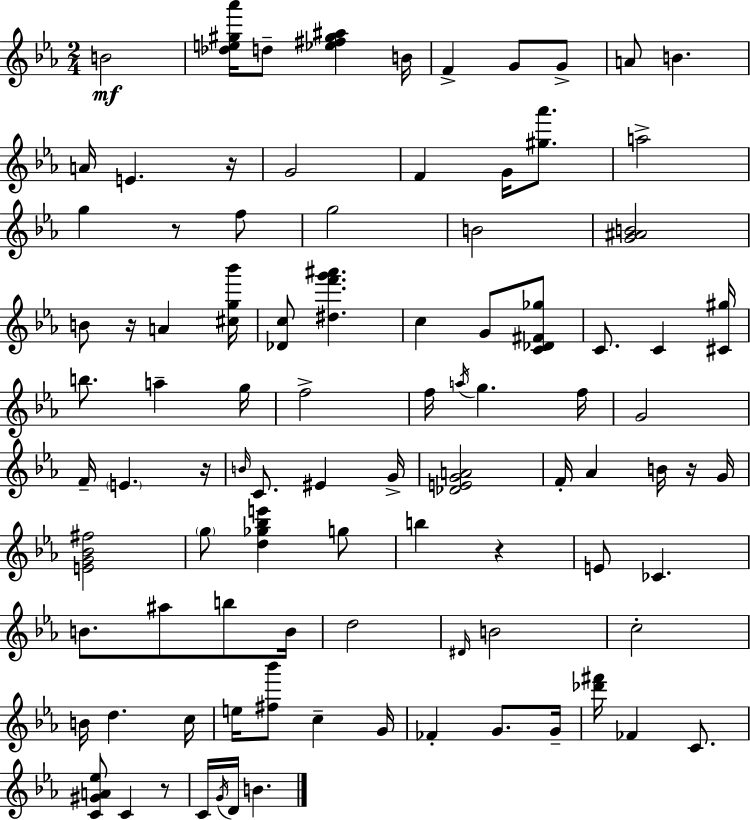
{
  \clef treble
  \numericTimeSignature
  \time 2/4
  \key ees \major
  b'2\mf | <des'' e'' gis'' aes'''>16 d''8-- <ees'' fis'' gis'' ais''>4 b'16 | f'4-> g'8 g'8-> | a'8 b'4. | \break a'16 e'4. r16 | g'2 | f'4 g'16 <gis'' aes'''>8. | a''2-> | \break g''4 r8 f''8 | g''2 | b'2 | <g' ais' b'>2 | \break b'8 r16 a'4 <cis'' g'' bes'''>16 | <des' c''>8 <dis'' f''' g''' ais'''>4. | c''4 g'8 <c' des' fis' ges''>8 | c'8. c'4 <cis' gis''>16 | \break b''8. a''4-- g''16 | f''2-> | f''16 \acciaccatura { a''16 } g''4. f''16 | g'2 | \break f'16-- \parenthesize e'4. r16 | \grace { b'16 } c'8. eis'4 g'16-> | <des' e' g' a'>2 | f'16-. aes'4 b'16 r16 g'16 | \break <e' g' bes' fis''>2 | \parenthesize g''8 <d'' ges'' bes'' e'''>4 g''8 | b''4 r4 | e'8 ces'4. | \break b'8. ais''8 b''8 b'16 | d''2 | \grace { dis'16 } b'2 | c''2-. | \break b'16 d''4. c''16 | e''16 <fis'' bes'''>8 c''4-- g'16 | fes'4-. g'8. g'16-- | <des''' fis'''>16 fes'4 c'8. | \break <c' gis' a' ees''>8 c'4 r8 | c'16 \acciaccatura { g'16 } d'16 b'4. | \bar "|."
}